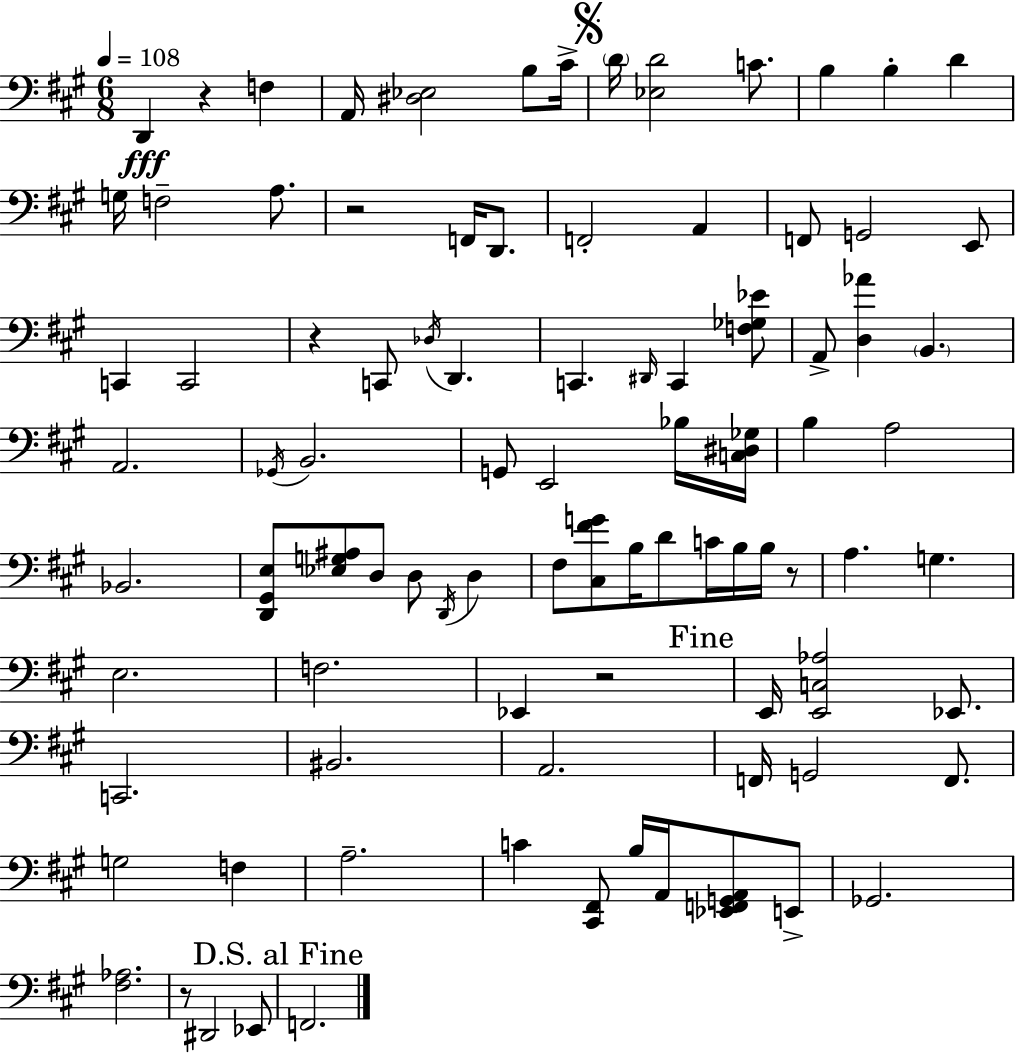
X:1
T:
M:6/8
L:1/8
Q:1/4=108
K:A clef=bass
!fff!D,,2 z2 =F,2 | A,,/2 [^D,_E,]4 B, !accent!C/2 !segno!| D/2 [_E,D]4 =C3/2 | B,2 .B,2 D2 |
=G,/2 !tenuto!=F,4 A,3/2 | z4 =F,,/2 D,,3/2 | .=F,,4 A,,2 | =F,, =G,,4 E,, |
=C,,2 =C,,4 | z2 =C,, {/_D,/2} =D,,3 | =C,,3 {^D,,/2} =C,,2 [=F,_G,_E] | !accent!A,, [D,_A]2 B,,3 |
A,,6 | {/_G,,/2} B,,6 | =G,, E,,4 _B,/2 [=C,^D,_G,]/2 | B,2 A,4 |
_B,,6 | [D,,G,,E,] [_E,=G,^A,] D, D, {/D,,/2} D,2 | F, [C,F=G] B,/2 D =C/2 B,/2 B,/2 z | A,3 =G,3 |
E,6 | =F,6 | _E,,2 z4 "^Fine"| E,,/2 [E,,=C,_A,]4 _E,,3/2 |
=C,,6 | ^B,,6 | A,,6 | =F,,/2 =G,,4 =F,,3/2 |
=G,4 =F,2 | !tenuto!A,6 | =C2 [^C,,F,,] B,/2 A,,/2 [_E,,=F,,=G,,A,,] !accent!=E,, | _G,,6 |
[F,_A,]6 | z ^D,,4 _E,, | =F,,6 "^D.S. al Fine"|]